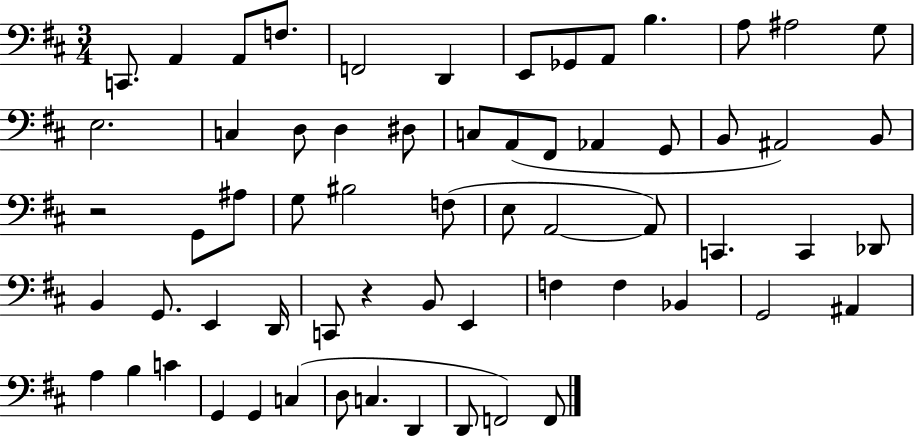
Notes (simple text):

C2/e. A2/q A2/e F3/e. F2/h D2/q E2/e Gb2/e A2/e B3/q. A3/e A#3/h G3/e E3/h. C3/q D3/e D3/q D#3/e C3/e A2/e F#2/e Ab2/q G2/e B2/e A#2/h B2/e R/h G2/e A#3/e G3/e B#3/h F3/e E3/e A2/h A2/e C2/q. C2/q Db2/e B2/q G2/e. E2/q D2/s C2/e R/q B2/e E2/q F3/q F3/q Bb2/q G2/h A#2/q A3/q B3/q C4/q G2/q G2/q C3/q D3/e C3/q. D2/q D2/e F2/h F2/e